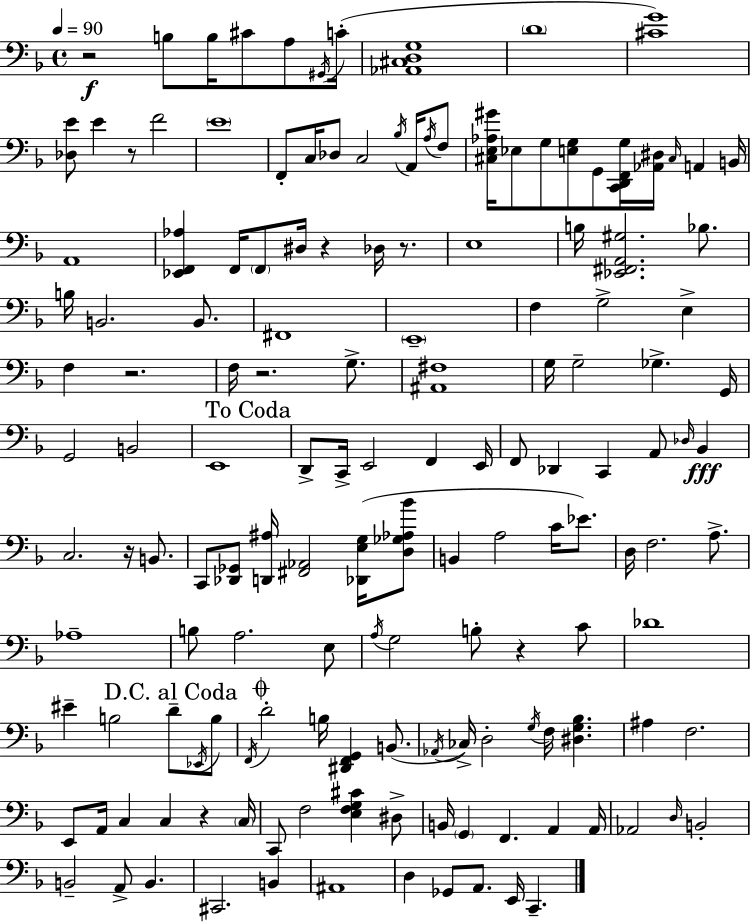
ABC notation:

X:1
T:
M:C
L:1/8
Q:1/4=90
K:Dm clef=bass
!f!z4 =B, =B,/2 ^C A, {/^G,,/2} (.=C/2 | [_A,,^C,D,G,]8 | D8 | [^CG]8) |
[_D,E] E2 z F4 | E8 | .F,, C,/2 _D, C,4 {/B,/2} A,,/2 {/A,/2} F, | [^C,E,_A,^G]/2 _E, =G, [=E,=G,] =G,, [=C,,D,,F,,=G,]/2 [_A,,^D,]/2 {^C,/2} =A,,2 =B,,/2 |
A,,8 | [_E,,F,,_A,]2 F,,/2 F,, ^D,/2 z2 _D,/2 z3/2 | E,8 | =B,/2 [_E,,^F,,A,,^G,]6 _B,3/2 |
=B,/2 =B,,6 =B,,3/2 | ^F,,8 | !tenuto!E,,8 | F,2 !accent!G,4 !accent!E,2 |
F,2 z6 | F,/2 z6 !accent!G,3/2 | [^A,,^F,]8 | G,/2 !tenuto!G,4 !accent!_G,3 =G,,/2 |
G,,4 =B,,4 | E,,8 "^To Coda"| !accent!D,, !accent!C,,/2 E,,4 F,,2 E,,/2 | F,, _D,,2 C,,2 A,, {_D,/2} !fff!B,,2 |
C,6 z/2 =B,,3/2 | C,, [_D,,_G,,] [=D,,^A,]/2 [^F,,_A,,]4 ([_D,,E,=G,]/2 [=D,_G,_A,B] | =B,,2 A,4 C/2 _E3/2) | D,/2 F,6 !accent!A,3/2 |
!tenuto!_A,8 | =B, A,6 E, | {/A,/2} G,4 .=B, z2 C | _D8 |
!tenuto!^E2 =B,4 !tenuto!D {/_E,,/2} =B, "^D.C. al Coda"| {/F,,/2} !coda!.D4 =B,/2 [^D,,F,,G,,]2 (=B,,3/2 | {/_A,,/2} !accent!_C,/2) .D,4 {/G,/2} F,/2 [^D,G,B,]3 | ^A,2 F,6 |
E,, A,,/2 C,2 C,2 z2 C,/2 | C,, F,4 [E,F,G,^C]2 !accent!^D, | =B,,/2 G,,2 F,,3 A,,2 A,,/2 | _A,,4 {D,/2} .=B,,4 |
!tenuto!=B,,4 !accent!A,, =B,,3 | ^C,,6 =B,,2 | ^A,,8 | D,2 _G,, A,,3/2 E,,/2 !tenuto!C,,3 |]